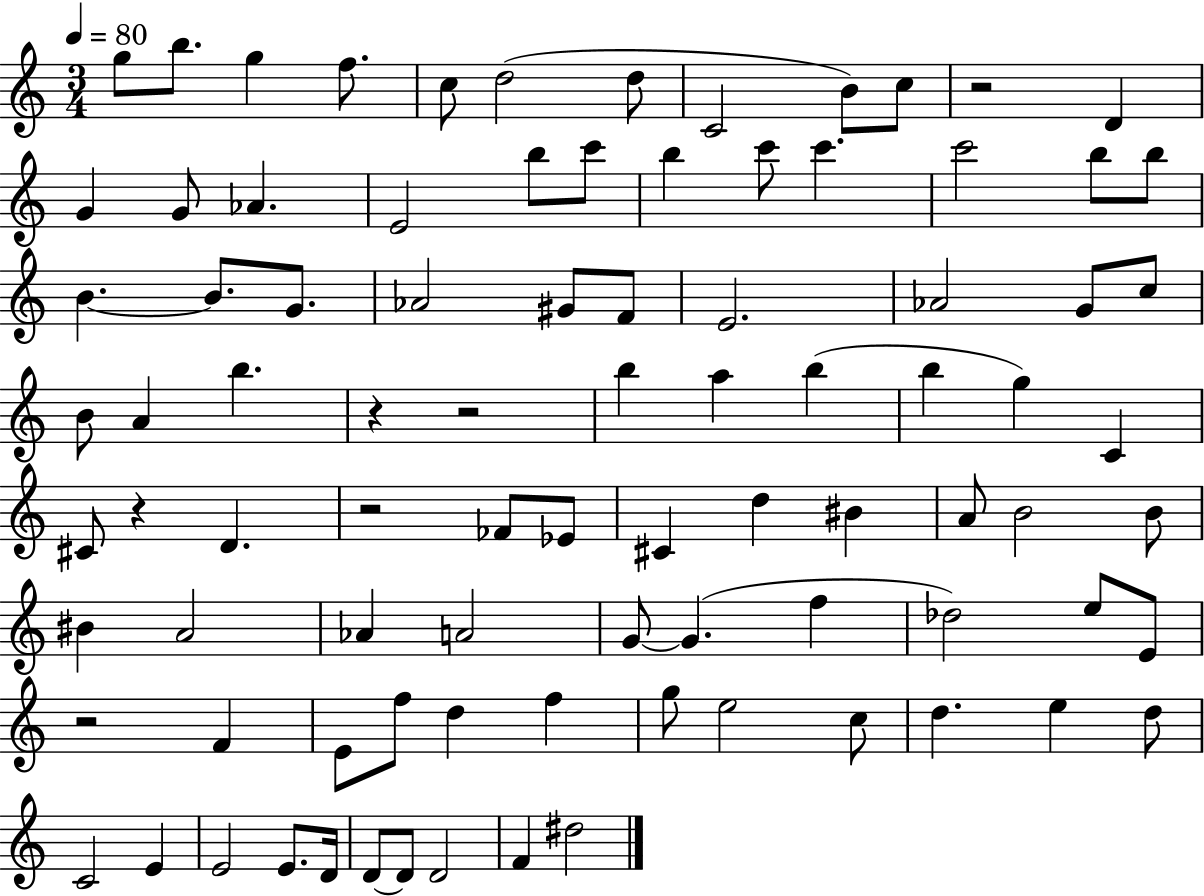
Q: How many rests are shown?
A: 6